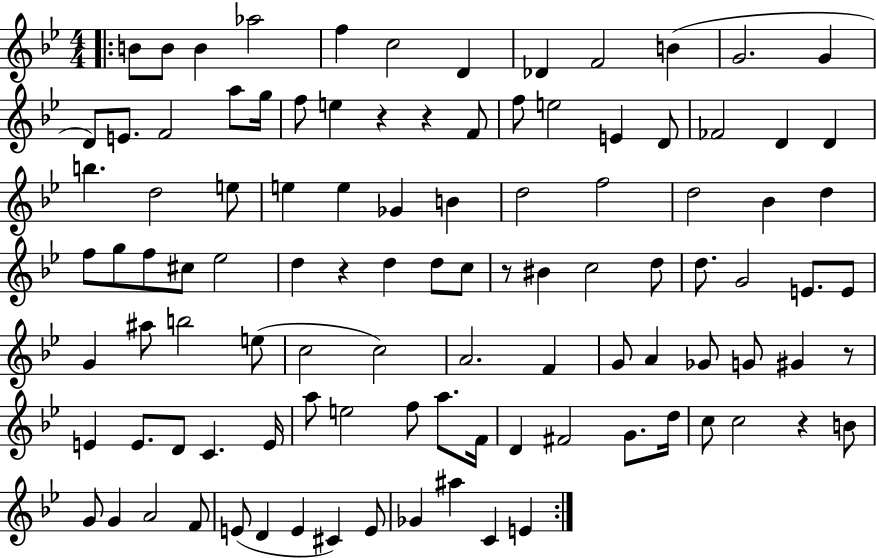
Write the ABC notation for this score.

X:1
T:
M:4/4
L:1/8
K:Bb
|: =B =B =B2 _a4 | f2 c4 D2 | _D2 F4 (=B2 | G6 G2 |
D) =E3/2 F4 a g/2 | f =e2 z2 z2 F | f =e4 =E2 D | _F4 D2 D2 |
=b3 d4 =e | =e2 =e2 _G2 =B2 | d4 f4 | d4 B2 d2 |
f g f ^c e4 | d2 z2 d2 d c | z ^B2 c4 d | d3/2 G4 =E3/2 =E |
G2 ^a =b4 (=e | c4 c4) | A6 F2 | G A2 _G =G ^G2 z |
=E2 =E3/2 D C3 =E/2 | a =e4 f a3/2 F/2 | D2 ^F4 G3/2 d/2 | c c4 z2 =B |
G G2 A4 F | (=E D2 =E2 ^C2) =E | _G2 ^a2 C2 =E2 :|